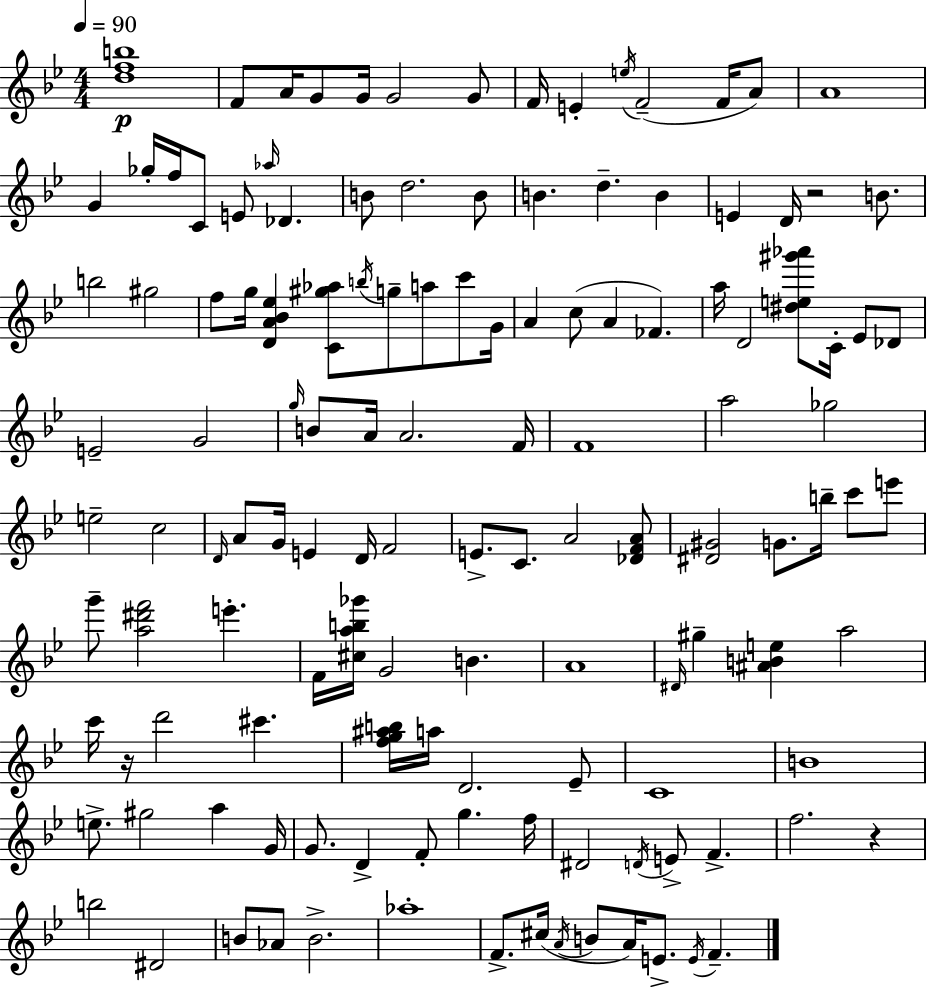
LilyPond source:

{
  \clef treble
  \numericTimeSignature
  \time 4/4
  \key bes \major
  \tempo 4 = 90
  <d'' f'' b''>1\p | f'8 a'16 g'8 g'16 g'2 g'8 | f'16 e'4-. \acciaccatura { e''16 } f'2--( f'16 a'8) | a'1 | \break g'4 ges''16-. f''16 c'8 e'8 \grace { aes''16 } des'4. | b'8 d''2. b'8 | b'4. d''4.-- b'4 | e'4 d'16 r2 b'8. | \break b''2 gis''2 | f''8 g''16 <d' a' bes' ees''>4 <c' gis'' aes''>8 \acciaccatura { b''16 } g''8-- a''8 c'''8 g'16 | a'4 c''8( a'4 fes'4.) | a''16 d'2 <dis'' e'' gis''' aes'''>8 c'16-. ees'8 des'8 | \break e'2-- g'2 | \grace { g''16 } b'8 a'16 a'2. f'16 | f'1 | a''2 ges''2 | \break e''2-- c''2 | \grace { d'16 } a'8 g'16 e'4 d'16 f'2 | e'8.-> c'8. a'2 <des' f' a'>8 | <dis' gis'>2 g'8. b''16-- c'''8 e'''8 | \break g'''8-- <a'' dis''' f'''>2 e'''4.-. | f'16 <cis'' a'' b'' ges'''>16 g'2 b'4. | a'1 | \grace { dis'16 } gis''4-- <ais' b' e''>4 a''2 | \break c'''16 r16 d'''2 cis'''4. | <f'' g'' ais'' b''>16 a''16 d'2. ees'8-- | c'1 | b'1 | \break e''8.-> gis''2 a''4 g'16 | g'8. d'4-> f'8-. g''4. f''16 | dis'2 \acciaccatura { d'16 } e'8-> f'4.-> | f''2. r4 | \break b''2 dis'2 | b'8 aes'8 b'2.-> | aes''1-. | f'8.-> cis''16( \acciaccatura { a'16 } b'8 a'16) e'8.-> \acciaccatura { e'16 } f'4.-- | \break \bar "|."
}